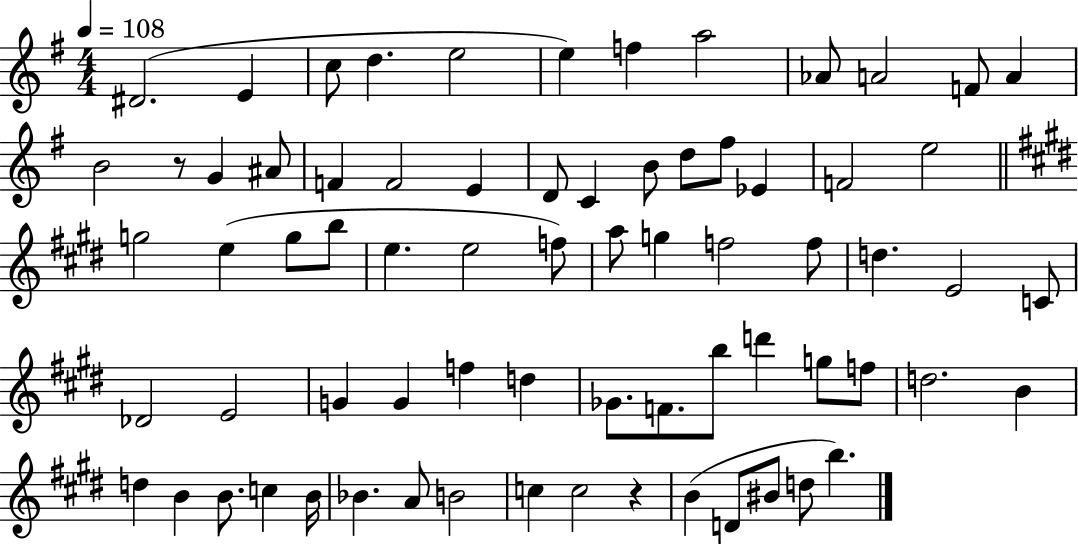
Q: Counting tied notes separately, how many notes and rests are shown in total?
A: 71